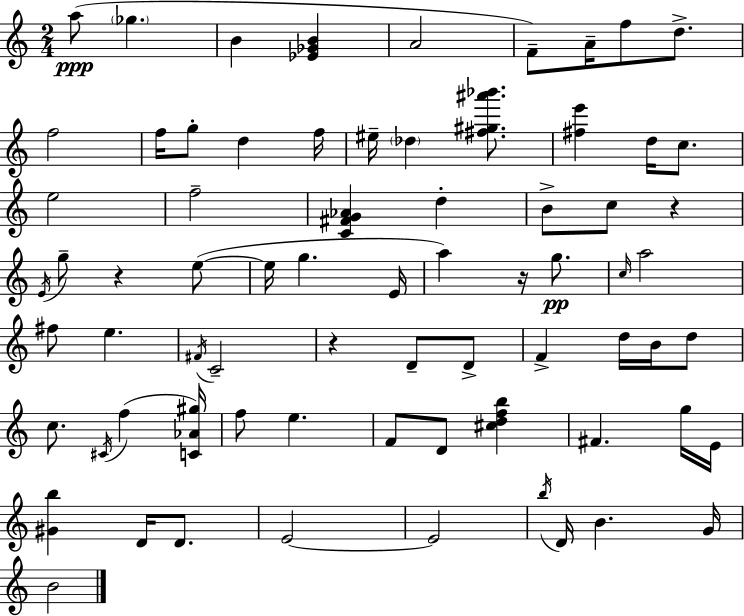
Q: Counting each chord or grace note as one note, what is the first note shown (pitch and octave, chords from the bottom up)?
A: A5